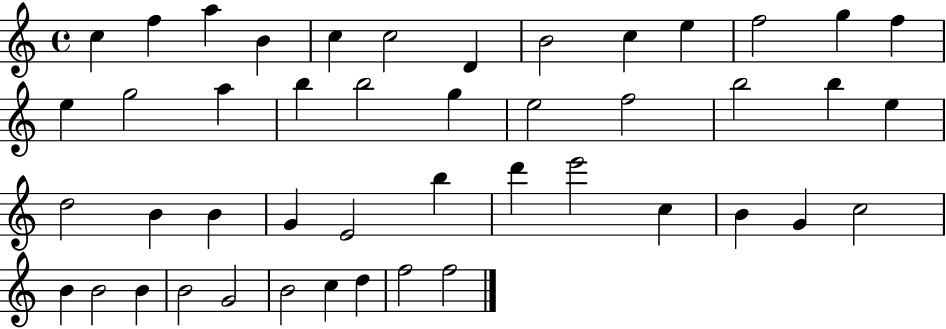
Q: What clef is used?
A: treble